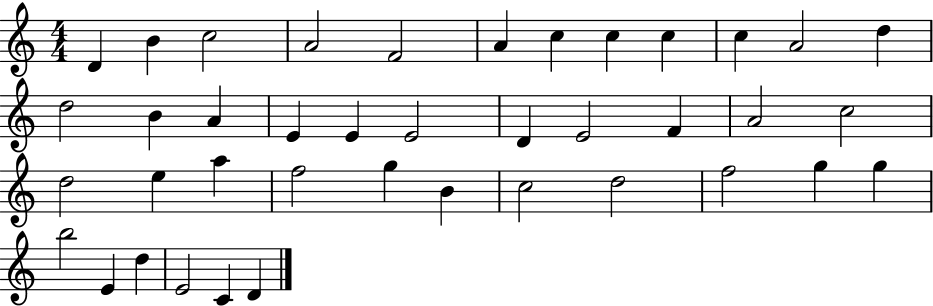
D4/q B4/q C5/h A4/h F4/h A4/q C5/q C5/q C5/q C5/q A4/h D5/q D5/h B4/q A4/q E4/q E4/q E4/h D4/q E4/h F4/q A4/h C5/h D5/h E5/q A5/q F5/h G5/q B4/q C5/h D5/h F5/h G5/q G5/q B5/h E4/q D5/q E4/h C4/q D4/q